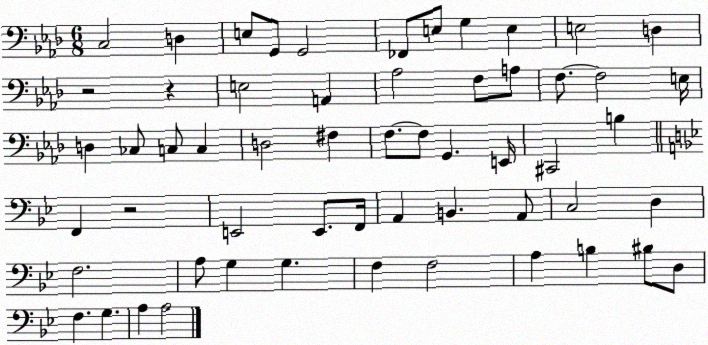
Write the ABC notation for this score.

X:1
T:
M:6/8
L:1/8
K:Ab clef=bass
C,4 =D,2 | =E, G,, G,,4 | _F,, =E, G,2 =E,2 | =E,4 =D,2 |
z4 z2 | =E,4 =A,,2 | A,4 F, =A, | F,3/2- F,4 =E,/2 |
=D,2 _C, =C, =C,2 | =D,4 ^F,2 | F,3/2- F, G,,3 =E,,/2 | ^C,,4 =B,2 ||
K:Bb clef=bass
F,,2 z4 | =E,,4 =E,,3/2 F,,/2 | A,,2 =B,,3 A,, | C,4 D,2 |
F,6 | A, G,2 G,3 | F,2 F,4 | A,2 =B,2 ^B, D, |
F,3 G,3 | A,2 A,4 |]